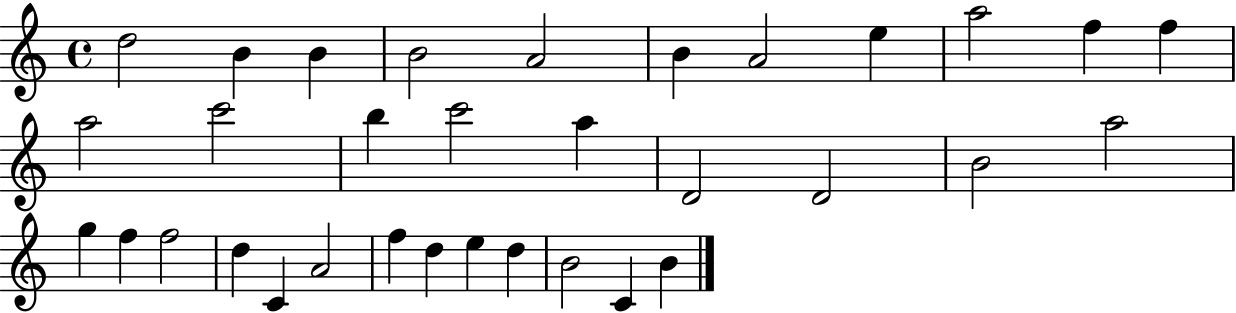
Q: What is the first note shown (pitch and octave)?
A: D5